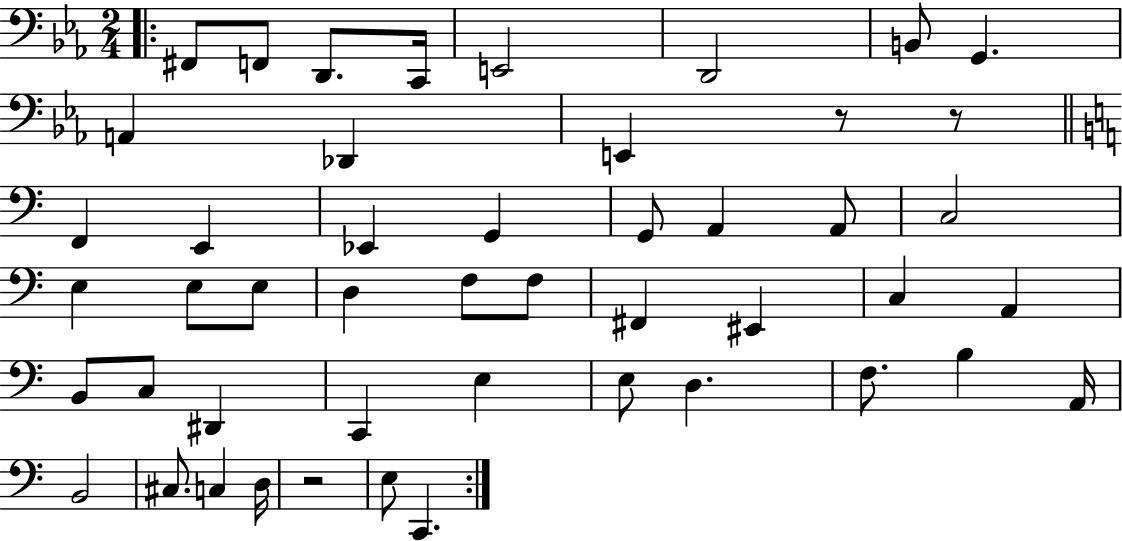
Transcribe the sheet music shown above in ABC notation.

X:1
T:
M:2/4
L:1/8
K:Eb clef=bass
|: ^F,, =F,, D,,3/2 C,,/2 | =E,,4 | D,,4 | =B,, G,,3 |
=A,,2 _D,,2 | =E,,2 z z ||
K:Am clef=bass
F,,2 E,,2 | _E,,2 G,,2 | G,, A,,2 A,, | C,4 |
E,2 E, E, | D,2 F, F, | ^F,,2 ^E,,2 | C,2 A,,2 |
B,, C, ^D,,2 | C,,2 E,2 | E, D,3 | F,3/2 B,2 A,,/2 |
B,,4 | ^C,3/2 =C,2 D,/2 | z4 | E, C,,3 :|